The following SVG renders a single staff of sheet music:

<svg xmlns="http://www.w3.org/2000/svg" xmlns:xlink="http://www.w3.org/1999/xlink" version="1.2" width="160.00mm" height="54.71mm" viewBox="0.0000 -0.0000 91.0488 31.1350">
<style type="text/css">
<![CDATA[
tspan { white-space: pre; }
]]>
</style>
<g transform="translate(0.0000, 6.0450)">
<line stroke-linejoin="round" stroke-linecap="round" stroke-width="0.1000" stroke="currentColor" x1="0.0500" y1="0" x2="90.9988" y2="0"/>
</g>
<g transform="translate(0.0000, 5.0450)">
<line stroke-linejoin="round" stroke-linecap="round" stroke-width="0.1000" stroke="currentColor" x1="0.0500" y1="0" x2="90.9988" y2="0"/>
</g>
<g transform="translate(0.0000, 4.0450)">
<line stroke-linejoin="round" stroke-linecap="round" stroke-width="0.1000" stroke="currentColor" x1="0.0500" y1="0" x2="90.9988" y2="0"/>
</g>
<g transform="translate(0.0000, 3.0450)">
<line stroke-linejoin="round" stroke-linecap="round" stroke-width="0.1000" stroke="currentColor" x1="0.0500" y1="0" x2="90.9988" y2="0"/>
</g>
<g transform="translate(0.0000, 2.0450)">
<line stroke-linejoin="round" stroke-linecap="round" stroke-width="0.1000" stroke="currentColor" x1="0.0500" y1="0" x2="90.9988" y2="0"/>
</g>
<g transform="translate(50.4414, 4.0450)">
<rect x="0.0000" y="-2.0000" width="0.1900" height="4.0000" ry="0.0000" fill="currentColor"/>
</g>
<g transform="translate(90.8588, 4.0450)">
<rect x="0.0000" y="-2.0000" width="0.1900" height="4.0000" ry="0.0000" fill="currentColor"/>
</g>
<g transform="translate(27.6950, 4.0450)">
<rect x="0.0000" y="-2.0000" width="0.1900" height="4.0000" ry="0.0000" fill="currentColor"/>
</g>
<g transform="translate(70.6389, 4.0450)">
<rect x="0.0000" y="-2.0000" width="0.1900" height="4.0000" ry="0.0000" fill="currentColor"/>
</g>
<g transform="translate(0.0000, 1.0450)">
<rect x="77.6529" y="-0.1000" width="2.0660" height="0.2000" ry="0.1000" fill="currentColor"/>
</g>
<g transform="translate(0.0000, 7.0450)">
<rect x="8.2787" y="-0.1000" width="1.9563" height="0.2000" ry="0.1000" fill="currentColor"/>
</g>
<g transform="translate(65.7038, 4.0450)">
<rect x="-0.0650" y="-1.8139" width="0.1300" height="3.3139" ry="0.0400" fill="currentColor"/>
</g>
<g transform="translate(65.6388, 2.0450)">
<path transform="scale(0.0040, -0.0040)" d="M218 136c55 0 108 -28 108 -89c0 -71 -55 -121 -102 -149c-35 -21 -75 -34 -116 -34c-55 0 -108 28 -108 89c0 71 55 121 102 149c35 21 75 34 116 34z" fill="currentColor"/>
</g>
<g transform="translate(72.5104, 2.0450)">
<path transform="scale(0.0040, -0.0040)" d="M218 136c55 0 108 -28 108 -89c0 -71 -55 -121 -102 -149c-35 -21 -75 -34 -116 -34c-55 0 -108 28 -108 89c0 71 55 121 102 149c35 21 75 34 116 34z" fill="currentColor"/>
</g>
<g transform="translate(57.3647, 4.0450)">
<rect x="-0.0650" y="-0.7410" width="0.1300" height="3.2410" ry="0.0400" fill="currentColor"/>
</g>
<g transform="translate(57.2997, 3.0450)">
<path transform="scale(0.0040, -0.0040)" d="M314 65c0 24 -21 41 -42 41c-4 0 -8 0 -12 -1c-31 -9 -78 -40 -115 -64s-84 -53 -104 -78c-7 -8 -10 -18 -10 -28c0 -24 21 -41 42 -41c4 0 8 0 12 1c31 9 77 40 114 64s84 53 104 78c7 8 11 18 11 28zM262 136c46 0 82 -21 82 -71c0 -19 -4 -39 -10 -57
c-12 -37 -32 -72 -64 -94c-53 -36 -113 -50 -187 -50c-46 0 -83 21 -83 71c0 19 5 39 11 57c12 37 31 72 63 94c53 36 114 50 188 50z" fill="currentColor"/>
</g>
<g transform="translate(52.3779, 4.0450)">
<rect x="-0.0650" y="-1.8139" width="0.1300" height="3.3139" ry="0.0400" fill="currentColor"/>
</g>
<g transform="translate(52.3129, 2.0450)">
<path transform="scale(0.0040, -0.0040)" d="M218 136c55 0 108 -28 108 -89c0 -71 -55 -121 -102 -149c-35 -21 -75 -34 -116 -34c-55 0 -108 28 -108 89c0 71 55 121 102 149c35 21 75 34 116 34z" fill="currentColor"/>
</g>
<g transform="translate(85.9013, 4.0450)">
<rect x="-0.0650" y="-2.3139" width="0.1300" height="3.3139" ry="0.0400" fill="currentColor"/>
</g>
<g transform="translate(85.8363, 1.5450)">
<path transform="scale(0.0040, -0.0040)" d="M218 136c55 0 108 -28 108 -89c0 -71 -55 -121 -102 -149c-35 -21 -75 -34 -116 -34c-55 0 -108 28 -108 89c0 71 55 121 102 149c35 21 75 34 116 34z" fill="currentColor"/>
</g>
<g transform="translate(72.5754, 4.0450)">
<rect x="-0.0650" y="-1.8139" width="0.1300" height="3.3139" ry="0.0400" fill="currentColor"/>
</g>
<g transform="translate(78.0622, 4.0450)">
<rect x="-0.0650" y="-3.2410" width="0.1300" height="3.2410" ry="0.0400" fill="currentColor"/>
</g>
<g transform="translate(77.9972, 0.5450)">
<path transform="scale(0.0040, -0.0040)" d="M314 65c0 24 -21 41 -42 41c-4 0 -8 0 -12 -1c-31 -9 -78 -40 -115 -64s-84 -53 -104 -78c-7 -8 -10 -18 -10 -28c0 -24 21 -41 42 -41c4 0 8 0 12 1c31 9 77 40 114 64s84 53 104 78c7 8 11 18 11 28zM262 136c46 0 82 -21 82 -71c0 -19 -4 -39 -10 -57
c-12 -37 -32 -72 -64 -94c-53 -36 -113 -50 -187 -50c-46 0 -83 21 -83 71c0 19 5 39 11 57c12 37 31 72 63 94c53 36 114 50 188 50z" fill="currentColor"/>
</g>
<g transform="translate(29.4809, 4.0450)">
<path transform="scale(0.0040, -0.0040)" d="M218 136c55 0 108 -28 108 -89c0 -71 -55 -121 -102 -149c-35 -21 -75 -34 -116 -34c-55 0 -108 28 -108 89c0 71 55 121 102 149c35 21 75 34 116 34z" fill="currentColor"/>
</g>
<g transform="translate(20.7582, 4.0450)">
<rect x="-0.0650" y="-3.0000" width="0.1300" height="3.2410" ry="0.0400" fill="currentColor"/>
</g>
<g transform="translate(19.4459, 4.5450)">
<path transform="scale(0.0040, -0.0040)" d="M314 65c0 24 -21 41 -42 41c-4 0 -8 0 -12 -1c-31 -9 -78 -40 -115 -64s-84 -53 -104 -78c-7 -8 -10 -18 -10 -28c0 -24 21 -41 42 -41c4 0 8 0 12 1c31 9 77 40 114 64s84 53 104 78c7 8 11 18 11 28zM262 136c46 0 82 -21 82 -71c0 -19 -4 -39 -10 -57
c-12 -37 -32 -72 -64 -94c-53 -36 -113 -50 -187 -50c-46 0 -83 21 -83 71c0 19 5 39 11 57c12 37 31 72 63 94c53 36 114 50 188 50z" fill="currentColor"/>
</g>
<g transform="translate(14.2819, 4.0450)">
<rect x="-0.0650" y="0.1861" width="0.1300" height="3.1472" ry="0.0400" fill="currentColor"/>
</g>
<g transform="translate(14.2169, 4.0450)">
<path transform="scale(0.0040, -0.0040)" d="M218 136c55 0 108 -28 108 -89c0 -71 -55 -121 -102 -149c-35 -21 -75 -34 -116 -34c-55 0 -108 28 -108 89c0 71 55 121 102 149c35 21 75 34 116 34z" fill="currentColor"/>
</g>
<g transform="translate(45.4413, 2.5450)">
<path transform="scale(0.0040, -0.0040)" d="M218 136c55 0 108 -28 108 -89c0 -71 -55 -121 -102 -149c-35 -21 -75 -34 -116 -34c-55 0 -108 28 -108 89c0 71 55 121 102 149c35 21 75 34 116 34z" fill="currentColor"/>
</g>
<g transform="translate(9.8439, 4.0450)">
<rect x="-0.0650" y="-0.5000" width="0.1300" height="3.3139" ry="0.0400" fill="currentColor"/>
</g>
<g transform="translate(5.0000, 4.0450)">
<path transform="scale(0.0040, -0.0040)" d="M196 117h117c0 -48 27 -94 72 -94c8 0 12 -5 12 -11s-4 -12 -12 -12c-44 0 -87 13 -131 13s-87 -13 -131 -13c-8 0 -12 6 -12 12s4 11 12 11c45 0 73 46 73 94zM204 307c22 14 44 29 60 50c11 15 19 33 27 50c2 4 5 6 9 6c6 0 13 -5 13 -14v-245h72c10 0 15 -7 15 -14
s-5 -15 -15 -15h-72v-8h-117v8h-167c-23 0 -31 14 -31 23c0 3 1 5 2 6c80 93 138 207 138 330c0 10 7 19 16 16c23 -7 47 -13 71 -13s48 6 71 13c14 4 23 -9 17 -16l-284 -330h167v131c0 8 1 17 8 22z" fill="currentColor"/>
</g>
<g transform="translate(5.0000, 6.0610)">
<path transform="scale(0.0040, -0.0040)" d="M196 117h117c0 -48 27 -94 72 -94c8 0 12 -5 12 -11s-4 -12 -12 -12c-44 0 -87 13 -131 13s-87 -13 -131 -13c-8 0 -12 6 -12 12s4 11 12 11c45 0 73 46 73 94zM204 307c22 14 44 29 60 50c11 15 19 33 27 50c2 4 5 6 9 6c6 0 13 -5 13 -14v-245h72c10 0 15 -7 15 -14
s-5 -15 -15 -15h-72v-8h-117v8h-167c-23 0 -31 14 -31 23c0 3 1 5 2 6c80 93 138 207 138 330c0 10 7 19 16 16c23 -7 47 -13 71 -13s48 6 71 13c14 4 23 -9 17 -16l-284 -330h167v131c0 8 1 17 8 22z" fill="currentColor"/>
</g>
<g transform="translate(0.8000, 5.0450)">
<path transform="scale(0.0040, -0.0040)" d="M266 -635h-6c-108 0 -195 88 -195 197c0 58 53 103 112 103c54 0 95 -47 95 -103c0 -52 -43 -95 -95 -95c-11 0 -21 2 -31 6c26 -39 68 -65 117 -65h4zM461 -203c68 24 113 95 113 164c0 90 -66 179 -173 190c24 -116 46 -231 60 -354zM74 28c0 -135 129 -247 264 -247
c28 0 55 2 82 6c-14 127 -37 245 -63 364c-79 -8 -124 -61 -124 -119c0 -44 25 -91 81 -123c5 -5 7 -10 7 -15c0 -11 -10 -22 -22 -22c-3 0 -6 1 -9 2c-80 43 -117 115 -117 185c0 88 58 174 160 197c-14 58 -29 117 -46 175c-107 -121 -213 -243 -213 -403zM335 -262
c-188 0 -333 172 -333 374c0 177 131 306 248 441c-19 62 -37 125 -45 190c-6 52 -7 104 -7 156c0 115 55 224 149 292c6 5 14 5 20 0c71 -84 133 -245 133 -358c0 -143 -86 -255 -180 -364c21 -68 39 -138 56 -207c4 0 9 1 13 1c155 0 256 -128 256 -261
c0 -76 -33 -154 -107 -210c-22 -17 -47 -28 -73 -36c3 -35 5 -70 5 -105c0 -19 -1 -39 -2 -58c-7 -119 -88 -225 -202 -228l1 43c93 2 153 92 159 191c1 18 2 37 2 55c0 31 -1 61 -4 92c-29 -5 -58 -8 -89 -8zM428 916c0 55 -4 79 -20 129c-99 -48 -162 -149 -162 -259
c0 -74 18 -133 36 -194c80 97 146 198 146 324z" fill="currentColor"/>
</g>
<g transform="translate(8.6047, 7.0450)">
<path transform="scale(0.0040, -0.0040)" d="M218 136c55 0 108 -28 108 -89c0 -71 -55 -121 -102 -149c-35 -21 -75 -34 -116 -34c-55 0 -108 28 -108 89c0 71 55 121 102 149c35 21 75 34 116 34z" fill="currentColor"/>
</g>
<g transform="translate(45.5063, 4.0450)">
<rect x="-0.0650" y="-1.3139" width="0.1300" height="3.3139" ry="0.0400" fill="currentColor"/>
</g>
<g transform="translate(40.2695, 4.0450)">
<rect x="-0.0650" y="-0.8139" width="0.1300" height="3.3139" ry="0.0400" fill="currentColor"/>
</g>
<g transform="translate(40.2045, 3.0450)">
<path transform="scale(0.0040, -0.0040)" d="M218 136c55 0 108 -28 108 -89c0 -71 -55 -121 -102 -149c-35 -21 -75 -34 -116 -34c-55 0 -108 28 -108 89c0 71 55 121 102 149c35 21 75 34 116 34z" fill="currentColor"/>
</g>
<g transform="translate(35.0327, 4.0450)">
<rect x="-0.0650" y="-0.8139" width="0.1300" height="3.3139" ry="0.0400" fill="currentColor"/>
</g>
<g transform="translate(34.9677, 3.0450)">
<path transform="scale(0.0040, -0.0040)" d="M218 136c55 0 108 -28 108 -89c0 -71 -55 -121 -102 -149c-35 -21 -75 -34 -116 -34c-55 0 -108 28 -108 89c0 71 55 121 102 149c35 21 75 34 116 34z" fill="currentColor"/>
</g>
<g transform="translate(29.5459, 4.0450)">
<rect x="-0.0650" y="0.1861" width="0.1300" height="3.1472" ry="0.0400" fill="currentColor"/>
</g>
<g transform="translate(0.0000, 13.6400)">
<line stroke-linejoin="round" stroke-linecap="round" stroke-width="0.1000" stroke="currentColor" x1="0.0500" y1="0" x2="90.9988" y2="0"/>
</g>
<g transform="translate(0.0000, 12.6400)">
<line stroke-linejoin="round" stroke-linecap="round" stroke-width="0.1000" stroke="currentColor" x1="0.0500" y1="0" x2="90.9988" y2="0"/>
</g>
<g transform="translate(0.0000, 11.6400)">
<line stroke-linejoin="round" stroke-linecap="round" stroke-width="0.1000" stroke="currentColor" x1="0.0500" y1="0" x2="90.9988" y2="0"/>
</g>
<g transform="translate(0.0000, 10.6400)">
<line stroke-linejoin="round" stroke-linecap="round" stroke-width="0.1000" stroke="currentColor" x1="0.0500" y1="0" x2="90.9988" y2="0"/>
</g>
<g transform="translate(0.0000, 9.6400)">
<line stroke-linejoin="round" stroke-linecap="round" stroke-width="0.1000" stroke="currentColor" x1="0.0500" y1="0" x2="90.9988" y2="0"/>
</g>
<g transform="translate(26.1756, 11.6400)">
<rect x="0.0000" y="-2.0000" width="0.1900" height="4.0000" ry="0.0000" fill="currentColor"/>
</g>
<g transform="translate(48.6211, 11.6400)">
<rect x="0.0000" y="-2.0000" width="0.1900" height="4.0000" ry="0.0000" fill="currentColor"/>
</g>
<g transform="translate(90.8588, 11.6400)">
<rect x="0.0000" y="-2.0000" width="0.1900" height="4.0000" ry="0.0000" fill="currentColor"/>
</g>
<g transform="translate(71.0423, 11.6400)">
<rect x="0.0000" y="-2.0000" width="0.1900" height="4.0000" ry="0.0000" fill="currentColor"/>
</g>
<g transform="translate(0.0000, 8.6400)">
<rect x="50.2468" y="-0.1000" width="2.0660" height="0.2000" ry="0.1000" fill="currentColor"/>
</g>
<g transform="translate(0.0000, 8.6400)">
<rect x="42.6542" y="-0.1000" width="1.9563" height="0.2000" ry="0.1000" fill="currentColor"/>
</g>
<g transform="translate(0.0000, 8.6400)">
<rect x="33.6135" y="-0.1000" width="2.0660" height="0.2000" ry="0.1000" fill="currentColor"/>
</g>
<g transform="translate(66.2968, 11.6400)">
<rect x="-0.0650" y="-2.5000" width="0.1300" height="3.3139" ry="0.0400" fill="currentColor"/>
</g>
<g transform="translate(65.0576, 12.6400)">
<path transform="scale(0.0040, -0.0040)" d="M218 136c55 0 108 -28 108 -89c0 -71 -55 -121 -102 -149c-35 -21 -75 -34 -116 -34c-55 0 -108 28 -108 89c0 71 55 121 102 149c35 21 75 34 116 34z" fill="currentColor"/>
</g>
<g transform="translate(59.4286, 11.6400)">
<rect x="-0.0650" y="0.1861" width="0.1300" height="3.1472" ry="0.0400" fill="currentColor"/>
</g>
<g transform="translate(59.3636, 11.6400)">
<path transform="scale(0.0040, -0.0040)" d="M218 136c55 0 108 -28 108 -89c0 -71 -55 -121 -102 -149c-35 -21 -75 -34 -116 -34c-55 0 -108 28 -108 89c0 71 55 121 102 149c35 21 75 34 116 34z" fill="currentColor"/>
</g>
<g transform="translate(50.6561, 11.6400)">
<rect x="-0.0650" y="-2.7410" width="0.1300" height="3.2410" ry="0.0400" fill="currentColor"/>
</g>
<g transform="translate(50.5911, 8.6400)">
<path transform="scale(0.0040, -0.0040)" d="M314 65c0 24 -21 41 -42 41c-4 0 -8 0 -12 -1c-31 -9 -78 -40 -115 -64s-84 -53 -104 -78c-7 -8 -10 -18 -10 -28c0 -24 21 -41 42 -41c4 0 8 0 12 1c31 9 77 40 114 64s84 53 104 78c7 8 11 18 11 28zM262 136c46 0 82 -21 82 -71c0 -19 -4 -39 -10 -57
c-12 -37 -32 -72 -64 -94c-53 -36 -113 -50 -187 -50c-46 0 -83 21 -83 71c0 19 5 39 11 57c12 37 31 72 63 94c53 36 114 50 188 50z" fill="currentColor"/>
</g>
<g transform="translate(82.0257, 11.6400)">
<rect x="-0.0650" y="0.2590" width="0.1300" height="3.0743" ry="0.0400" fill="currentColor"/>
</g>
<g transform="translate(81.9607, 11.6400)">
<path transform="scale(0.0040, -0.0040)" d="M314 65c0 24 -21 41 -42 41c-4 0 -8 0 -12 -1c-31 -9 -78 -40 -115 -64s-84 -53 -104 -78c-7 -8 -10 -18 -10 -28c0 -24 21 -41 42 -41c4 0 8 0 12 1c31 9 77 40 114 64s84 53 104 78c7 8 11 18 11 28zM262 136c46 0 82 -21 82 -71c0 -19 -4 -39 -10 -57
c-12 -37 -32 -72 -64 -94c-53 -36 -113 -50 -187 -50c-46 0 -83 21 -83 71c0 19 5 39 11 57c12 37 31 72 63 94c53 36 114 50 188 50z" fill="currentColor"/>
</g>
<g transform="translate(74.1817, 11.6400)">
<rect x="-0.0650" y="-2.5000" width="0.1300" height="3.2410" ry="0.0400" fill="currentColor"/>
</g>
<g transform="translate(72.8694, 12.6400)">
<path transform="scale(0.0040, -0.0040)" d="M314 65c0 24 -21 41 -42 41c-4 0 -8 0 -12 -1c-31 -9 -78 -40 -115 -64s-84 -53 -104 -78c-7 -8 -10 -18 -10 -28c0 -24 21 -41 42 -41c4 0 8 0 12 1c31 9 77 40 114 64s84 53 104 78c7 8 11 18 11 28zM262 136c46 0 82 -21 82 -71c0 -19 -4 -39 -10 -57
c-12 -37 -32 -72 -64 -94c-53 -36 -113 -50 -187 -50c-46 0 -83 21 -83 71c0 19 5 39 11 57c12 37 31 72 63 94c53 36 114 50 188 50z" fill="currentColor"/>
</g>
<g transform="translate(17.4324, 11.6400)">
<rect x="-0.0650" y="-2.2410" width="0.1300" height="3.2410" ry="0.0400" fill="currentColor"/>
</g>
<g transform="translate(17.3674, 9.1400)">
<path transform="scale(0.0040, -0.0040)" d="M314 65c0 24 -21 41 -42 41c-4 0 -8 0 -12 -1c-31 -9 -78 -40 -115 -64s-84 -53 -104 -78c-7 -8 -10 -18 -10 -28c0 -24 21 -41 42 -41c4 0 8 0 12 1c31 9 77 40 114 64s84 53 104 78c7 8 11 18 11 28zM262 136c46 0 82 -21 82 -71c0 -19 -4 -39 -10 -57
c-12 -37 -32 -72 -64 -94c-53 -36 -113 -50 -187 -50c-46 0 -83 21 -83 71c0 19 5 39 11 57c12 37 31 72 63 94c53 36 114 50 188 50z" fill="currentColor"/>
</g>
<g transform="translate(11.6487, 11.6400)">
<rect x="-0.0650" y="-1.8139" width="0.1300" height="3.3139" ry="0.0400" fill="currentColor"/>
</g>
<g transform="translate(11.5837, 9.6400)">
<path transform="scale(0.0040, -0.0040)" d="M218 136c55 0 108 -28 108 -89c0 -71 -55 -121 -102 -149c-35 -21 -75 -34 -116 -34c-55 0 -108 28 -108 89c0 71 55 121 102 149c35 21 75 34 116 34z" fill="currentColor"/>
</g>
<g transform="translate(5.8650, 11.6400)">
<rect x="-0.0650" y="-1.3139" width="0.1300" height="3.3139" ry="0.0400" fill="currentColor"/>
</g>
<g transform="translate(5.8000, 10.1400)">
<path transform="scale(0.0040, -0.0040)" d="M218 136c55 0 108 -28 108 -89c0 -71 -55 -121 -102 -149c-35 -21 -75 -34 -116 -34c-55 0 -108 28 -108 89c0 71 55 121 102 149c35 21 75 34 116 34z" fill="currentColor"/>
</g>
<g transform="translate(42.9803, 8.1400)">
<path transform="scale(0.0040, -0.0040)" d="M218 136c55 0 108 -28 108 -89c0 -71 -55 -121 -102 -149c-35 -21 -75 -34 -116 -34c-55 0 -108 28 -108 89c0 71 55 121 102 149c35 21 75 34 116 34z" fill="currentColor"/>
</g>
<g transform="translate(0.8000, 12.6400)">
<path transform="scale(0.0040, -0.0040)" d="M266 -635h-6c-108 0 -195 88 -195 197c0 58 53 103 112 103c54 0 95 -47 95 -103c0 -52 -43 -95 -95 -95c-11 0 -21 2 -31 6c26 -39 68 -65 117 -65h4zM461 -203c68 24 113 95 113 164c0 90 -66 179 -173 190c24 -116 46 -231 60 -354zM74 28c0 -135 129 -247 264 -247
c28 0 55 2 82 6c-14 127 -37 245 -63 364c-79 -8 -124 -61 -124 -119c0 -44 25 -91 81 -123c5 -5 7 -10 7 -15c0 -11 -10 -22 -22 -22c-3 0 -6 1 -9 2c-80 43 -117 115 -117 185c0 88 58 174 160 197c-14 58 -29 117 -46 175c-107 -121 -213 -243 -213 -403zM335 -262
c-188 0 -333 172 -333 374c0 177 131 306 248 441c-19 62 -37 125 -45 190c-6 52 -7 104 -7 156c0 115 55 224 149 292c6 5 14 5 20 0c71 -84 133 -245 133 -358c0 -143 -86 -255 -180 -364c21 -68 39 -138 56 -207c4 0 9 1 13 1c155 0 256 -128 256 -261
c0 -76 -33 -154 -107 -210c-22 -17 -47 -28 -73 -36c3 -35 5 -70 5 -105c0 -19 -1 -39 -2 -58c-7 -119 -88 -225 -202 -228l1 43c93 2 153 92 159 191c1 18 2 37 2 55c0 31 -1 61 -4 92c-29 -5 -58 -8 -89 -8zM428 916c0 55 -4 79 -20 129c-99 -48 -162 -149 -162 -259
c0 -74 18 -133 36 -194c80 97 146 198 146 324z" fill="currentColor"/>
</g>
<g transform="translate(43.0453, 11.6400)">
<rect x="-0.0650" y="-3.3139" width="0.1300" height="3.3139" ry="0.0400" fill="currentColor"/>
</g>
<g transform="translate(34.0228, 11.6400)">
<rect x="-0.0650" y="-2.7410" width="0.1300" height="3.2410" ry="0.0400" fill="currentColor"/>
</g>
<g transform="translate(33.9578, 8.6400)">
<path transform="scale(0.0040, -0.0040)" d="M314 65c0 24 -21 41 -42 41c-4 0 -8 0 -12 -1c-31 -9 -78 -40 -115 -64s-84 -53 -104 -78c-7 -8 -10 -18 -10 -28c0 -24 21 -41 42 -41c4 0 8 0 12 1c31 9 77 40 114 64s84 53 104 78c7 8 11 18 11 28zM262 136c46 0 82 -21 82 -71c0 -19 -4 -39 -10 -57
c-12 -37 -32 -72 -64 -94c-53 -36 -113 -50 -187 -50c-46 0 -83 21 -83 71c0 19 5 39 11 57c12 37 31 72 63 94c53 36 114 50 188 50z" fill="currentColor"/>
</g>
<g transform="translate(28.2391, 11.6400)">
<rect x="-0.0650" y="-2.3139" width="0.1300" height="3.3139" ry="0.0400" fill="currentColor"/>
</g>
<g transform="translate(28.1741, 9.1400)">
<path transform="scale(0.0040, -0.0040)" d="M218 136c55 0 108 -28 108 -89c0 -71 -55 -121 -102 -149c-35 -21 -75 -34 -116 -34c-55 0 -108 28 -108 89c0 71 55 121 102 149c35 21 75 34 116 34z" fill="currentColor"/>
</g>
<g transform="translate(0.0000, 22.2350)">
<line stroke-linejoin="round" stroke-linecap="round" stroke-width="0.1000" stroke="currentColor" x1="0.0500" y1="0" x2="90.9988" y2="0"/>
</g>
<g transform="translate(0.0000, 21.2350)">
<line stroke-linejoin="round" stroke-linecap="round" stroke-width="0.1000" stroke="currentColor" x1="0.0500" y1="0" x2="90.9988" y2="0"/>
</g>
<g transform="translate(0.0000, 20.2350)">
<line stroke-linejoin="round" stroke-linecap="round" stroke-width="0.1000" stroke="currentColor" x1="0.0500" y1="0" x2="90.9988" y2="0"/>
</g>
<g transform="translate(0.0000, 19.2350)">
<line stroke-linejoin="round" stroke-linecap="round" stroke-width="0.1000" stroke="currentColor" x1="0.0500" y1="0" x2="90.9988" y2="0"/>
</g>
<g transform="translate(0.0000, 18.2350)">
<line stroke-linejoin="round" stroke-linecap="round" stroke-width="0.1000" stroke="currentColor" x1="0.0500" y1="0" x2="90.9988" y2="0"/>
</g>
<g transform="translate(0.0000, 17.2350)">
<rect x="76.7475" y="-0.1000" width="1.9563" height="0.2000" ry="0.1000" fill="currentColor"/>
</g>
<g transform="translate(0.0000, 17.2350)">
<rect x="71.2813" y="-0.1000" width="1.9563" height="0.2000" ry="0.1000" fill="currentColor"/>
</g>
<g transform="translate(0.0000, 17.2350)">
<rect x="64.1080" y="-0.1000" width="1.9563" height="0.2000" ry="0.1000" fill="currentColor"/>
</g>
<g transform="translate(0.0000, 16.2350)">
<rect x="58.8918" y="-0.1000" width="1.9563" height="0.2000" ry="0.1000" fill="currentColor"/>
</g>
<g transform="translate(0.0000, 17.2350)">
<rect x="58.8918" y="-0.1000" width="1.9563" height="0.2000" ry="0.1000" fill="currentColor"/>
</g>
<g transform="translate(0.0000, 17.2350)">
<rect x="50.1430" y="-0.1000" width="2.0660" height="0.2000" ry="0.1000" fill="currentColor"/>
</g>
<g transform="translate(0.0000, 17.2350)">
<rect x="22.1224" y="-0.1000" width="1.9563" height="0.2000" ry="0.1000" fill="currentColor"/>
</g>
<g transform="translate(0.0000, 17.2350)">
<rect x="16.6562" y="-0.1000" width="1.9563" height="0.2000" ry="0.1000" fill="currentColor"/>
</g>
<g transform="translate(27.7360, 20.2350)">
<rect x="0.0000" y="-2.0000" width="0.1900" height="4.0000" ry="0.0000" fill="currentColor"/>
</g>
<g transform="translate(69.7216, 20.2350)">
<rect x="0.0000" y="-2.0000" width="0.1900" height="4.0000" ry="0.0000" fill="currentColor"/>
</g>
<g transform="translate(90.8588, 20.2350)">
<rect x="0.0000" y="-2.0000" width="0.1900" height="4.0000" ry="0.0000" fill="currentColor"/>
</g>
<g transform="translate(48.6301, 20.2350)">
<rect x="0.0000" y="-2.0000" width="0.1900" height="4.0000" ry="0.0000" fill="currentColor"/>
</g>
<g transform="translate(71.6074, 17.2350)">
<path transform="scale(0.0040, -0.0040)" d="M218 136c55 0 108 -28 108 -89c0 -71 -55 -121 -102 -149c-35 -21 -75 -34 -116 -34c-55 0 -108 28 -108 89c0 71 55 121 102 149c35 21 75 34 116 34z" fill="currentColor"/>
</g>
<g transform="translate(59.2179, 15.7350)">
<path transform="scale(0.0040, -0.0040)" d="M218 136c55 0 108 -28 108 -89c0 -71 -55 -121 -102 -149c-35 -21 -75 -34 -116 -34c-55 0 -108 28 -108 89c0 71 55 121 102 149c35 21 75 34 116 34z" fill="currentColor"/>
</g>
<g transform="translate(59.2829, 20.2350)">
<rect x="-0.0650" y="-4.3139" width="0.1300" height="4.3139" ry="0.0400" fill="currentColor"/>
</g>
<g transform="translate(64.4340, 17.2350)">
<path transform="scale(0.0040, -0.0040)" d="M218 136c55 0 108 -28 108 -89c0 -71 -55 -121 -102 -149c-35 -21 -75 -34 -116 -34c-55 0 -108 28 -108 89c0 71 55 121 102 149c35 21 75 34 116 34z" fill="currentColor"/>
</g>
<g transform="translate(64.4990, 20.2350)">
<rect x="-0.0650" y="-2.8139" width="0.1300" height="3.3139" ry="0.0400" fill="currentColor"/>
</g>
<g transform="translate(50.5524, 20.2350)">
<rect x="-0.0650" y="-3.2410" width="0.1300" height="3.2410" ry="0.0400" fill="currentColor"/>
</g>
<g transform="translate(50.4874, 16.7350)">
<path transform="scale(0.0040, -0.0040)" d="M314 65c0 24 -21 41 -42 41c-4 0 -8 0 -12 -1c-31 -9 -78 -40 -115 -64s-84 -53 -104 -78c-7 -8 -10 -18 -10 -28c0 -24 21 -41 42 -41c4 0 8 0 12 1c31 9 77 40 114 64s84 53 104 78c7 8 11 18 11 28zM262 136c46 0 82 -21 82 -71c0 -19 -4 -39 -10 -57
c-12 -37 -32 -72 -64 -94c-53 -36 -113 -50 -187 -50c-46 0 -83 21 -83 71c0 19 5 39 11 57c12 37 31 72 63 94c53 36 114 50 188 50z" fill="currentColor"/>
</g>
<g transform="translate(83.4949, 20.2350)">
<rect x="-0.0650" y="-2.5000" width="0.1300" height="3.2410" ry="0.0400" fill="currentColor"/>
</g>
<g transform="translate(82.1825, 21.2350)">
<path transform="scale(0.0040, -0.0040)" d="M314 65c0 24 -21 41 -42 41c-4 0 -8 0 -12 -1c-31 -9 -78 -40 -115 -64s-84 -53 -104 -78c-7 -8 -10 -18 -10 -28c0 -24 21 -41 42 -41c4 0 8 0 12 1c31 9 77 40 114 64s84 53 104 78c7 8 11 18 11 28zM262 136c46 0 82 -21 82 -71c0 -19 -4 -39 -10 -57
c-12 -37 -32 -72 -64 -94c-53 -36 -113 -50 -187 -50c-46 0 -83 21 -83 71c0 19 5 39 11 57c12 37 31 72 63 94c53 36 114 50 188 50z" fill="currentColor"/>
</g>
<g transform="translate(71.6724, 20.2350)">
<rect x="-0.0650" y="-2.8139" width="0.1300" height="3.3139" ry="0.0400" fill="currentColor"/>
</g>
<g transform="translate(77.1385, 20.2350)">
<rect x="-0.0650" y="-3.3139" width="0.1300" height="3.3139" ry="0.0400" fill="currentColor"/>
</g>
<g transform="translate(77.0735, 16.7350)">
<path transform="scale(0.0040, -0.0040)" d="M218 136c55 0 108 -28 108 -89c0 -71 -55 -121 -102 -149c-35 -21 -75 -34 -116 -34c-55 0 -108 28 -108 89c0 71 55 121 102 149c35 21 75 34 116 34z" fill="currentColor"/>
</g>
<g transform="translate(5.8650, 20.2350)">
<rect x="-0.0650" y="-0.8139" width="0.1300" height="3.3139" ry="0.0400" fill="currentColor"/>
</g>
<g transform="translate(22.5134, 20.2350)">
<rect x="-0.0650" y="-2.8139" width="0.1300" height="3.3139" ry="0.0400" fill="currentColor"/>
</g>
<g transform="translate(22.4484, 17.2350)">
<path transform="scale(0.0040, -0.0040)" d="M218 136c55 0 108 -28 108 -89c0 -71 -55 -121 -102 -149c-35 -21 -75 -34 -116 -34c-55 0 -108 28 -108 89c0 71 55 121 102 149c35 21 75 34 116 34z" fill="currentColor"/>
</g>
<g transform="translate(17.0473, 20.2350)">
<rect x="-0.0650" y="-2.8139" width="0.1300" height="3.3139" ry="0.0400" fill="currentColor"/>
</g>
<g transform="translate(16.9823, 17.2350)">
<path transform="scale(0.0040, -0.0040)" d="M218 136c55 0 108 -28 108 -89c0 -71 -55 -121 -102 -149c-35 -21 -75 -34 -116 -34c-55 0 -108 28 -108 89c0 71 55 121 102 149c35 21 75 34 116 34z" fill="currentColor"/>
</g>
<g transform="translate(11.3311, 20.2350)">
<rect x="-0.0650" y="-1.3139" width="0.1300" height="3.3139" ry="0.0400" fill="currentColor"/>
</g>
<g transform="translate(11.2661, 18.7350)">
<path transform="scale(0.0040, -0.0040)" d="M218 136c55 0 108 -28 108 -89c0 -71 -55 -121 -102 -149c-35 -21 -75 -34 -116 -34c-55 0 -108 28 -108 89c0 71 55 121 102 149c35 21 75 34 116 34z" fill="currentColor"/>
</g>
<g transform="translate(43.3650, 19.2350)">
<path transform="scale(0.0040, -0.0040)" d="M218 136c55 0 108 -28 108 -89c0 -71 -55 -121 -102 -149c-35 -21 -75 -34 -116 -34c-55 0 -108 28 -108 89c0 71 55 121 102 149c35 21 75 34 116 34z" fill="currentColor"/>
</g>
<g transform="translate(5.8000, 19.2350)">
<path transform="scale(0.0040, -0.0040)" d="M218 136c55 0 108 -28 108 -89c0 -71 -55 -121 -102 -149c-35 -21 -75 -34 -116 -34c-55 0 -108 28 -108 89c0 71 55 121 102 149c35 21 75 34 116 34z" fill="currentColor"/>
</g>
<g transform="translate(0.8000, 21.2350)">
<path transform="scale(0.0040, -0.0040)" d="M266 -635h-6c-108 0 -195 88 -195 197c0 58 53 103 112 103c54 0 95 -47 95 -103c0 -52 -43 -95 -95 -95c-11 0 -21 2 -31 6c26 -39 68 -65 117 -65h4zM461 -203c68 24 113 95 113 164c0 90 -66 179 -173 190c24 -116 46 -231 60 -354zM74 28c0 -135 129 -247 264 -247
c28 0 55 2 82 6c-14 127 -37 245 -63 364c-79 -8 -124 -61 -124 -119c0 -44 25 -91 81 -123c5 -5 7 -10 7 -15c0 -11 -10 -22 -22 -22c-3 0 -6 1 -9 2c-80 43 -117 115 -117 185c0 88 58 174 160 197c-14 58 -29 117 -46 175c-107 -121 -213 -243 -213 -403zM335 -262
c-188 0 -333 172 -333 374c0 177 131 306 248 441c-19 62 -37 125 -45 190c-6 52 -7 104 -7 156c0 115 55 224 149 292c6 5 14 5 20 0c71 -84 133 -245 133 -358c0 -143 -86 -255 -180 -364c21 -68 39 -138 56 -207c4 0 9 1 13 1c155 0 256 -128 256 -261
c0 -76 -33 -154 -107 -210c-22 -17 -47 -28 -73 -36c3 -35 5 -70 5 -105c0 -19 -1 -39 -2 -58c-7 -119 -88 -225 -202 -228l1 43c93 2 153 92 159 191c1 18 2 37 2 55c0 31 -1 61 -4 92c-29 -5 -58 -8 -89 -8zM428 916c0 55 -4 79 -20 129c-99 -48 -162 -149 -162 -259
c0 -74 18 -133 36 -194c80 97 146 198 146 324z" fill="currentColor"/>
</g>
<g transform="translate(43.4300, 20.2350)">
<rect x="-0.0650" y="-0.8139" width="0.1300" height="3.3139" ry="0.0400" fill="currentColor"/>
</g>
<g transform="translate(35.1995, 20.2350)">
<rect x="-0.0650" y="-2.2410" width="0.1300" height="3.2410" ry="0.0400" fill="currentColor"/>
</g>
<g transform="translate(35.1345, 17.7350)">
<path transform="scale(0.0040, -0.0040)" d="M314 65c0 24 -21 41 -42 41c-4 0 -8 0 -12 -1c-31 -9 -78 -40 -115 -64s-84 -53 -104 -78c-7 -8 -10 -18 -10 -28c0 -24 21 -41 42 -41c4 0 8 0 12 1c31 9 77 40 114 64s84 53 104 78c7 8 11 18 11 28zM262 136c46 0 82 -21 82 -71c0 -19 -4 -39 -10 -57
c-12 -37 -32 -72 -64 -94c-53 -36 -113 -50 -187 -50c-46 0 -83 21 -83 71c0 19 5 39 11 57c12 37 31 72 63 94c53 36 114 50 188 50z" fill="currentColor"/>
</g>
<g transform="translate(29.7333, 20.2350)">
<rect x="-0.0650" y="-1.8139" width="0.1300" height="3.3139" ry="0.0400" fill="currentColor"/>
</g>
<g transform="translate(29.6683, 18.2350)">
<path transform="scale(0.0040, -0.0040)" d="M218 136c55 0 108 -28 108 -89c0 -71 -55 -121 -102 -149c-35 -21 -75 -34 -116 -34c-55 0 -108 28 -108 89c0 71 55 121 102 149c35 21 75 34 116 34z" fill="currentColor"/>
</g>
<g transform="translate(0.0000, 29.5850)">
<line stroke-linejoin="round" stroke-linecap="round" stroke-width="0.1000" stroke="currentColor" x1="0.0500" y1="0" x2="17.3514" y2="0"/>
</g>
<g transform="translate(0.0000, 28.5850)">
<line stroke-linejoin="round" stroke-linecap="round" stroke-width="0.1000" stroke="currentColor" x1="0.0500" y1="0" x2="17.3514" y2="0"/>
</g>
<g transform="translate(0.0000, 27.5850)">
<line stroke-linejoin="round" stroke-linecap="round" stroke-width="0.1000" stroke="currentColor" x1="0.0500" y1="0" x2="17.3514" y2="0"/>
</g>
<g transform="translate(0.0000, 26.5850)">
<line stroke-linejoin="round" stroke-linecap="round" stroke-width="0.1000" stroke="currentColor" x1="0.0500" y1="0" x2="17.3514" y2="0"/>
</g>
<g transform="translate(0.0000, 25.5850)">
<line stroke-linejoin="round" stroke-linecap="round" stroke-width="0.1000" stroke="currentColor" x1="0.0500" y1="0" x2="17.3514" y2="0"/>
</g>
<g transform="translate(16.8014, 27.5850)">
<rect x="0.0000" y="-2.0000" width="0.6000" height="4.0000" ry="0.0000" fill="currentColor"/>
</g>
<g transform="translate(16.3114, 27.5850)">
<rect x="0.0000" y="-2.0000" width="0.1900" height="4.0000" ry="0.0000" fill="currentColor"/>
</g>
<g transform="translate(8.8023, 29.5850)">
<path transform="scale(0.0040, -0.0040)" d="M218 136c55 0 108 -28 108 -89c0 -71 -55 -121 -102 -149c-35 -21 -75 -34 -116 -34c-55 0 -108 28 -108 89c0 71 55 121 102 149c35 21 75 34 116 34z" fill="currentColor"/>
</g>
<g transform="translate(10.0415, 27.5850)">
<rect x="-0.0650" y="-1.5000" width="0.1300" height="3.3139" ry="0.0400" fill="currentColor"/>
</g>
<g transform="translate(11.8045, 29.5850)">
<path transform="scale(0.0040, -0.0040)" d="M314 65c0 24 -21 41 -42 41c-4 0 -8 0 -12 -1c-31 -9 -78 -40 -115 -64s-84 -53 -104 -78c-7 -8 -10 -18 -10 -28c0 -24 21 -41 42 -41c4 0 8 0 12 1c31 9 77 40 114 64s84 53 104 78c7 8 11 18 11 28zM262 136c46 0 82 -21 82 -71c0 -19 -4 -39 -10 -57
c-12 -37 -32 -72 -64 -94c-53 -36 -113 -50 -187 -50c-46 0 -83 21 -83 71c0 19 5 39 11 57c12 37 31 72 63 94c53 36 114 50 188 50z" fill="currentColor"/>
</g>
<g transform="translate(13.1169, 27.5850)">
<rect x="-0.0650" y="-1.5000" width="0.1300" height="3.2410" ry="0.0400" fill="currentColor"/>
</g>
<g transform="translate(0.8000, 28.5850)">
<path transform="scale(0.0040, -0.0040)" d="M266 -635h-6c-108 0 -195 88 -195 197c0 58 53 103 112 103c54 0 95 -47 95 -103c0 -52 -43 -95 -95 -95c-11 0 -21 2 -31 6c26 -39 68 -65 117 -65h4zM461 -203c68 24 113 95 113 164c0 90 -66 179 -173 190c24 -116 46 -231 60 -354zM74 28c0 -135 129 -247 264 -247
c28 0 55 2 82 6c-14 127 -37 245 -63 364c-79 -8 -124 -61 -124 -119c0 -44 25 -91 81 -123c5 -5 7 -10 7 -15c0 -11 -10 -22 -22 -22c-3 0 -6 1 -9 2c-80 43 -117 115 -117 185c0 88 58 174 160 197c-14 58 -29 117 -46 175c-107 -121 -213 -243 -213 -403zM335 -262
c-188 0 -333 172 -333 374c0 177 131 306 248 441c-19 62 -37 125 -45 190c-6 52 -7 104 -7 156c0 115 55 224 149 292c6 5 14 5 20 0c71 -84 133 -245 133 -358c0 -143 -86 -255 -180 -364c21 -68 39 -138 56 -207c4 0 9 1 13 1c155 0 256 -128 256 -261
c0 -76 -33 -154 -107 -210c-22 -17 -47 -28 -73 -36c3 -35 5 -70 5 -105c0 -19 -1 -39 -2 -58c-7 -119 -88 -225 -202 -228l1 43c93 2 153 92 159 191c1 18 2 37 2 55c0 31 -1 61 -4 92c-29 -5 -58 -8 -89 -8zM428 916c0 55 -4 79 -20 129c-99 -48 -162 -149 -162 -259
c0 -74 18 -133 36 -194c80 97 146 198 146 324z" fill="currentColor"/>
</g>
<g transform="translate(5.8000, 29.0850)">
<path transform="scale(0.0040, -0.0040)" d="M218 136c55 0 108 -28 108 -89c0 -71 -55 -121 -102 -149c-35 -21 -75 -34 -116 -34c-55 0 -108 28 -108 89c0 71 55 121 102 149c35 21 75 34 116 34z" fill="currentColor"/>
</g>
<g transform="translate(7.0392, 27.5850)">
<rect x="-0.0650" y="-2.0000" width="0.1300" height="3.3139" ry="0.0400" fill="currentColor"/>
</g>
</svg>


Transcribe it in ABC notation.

X:1
T:
M:4/4
L:1/8
K:C
C2 B2 A4 | B2 d2 d2 e2 | f2 d4 f2 | f2 b4 g2 |
e2 f2 g4 | g2 a4 b2 | a4 B2 G2 | G4 B4 |
d2 e2 a2 a2 | f2 g4 d2 | b4 d'2 a2 | a2 b2 G4 |
F2 E2 E4 |]